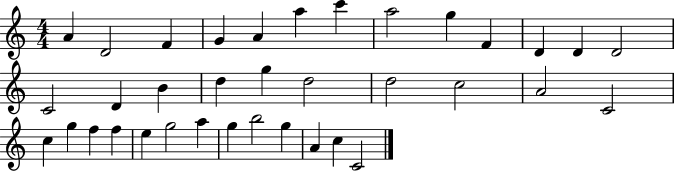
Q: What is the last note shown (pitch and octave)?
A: C4